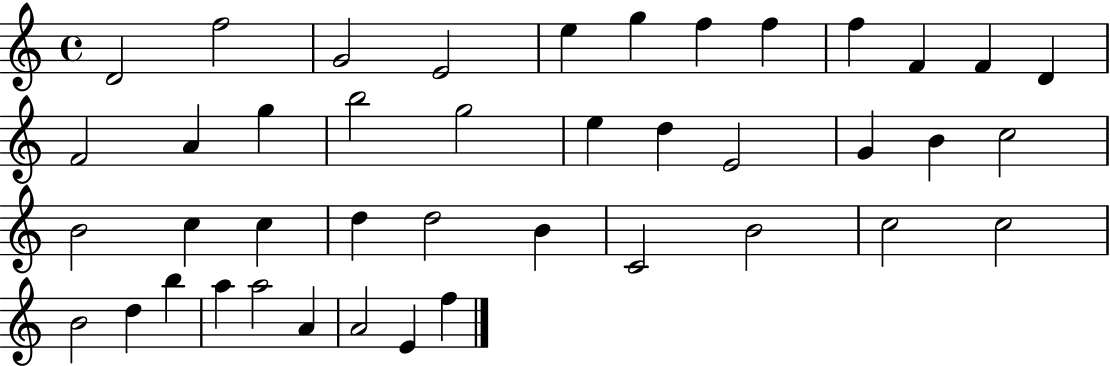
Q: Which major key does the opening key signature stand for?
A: C major